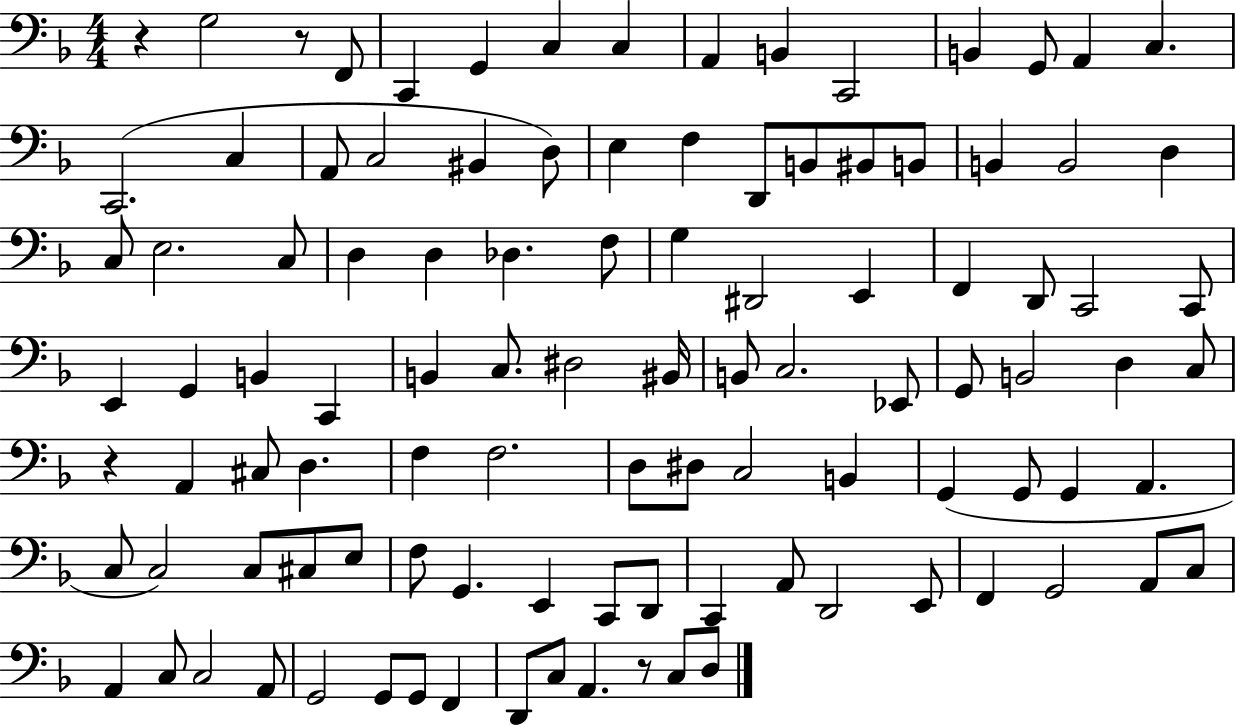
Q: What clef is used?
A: bass